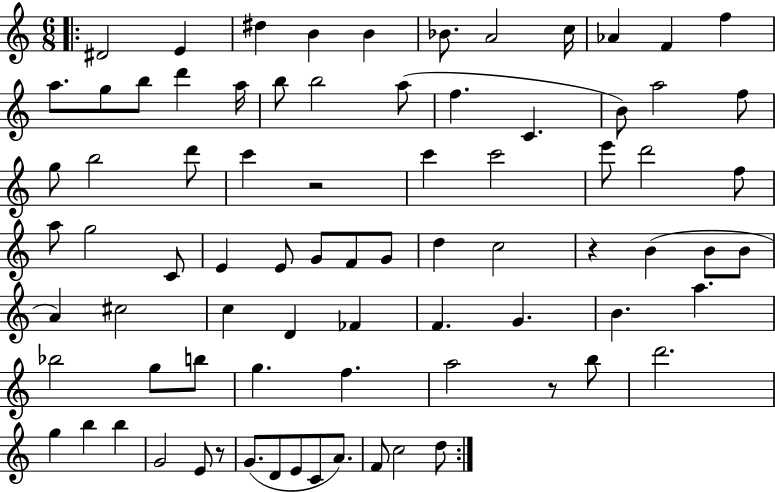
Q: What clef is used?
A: treble